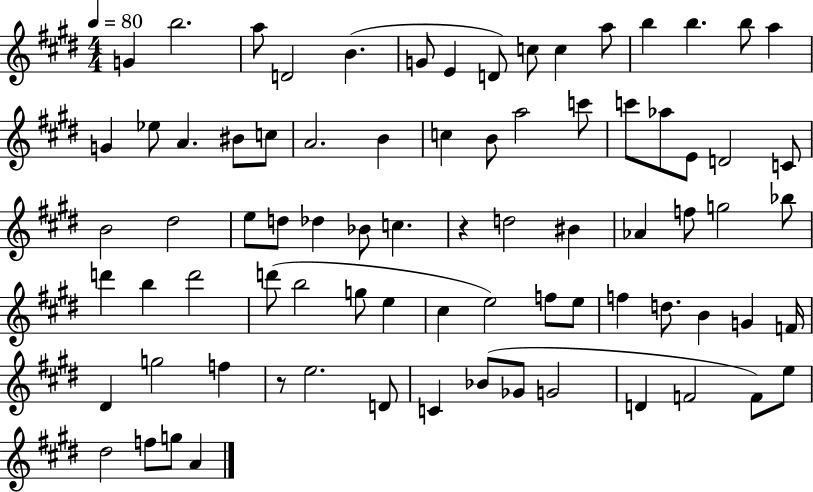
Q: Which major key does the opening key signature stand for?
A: E major